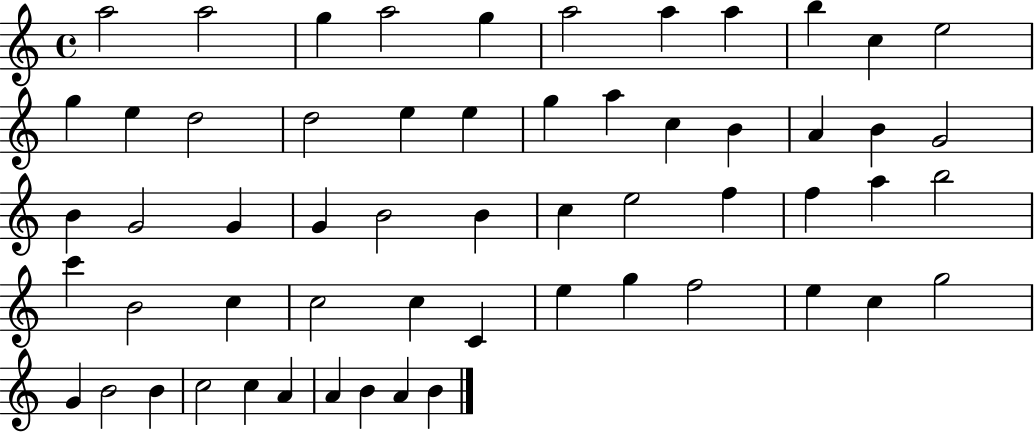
A5/h A5/h G5/q A5/h G5/q A5/h A5/q A5/q B5/q C5/q E5/h G5/q E5/q D5/h D5/h E5/q E5/q G5/q A5/q C5/q B4/q A4/q B4/q G4/h B4/q G4/h G4/q G4/q B4/h B4/q C5/q E5/h F5/q F5/q A5/q B5/h C6/q B4/h C5/q C5/h C5/q C4/q E5/q G5/q F5/h E5/q C5/q G5/h G4/q B4/h B4/q C5/h C5/q A4/q A4/q B4/q A4/q B4/q